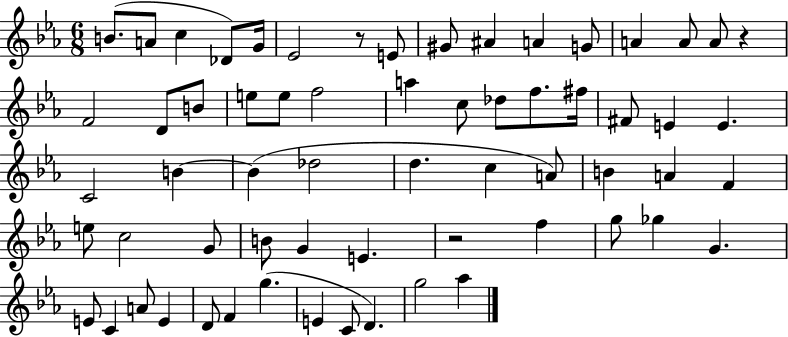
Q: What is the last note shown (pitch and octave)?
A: Ab5